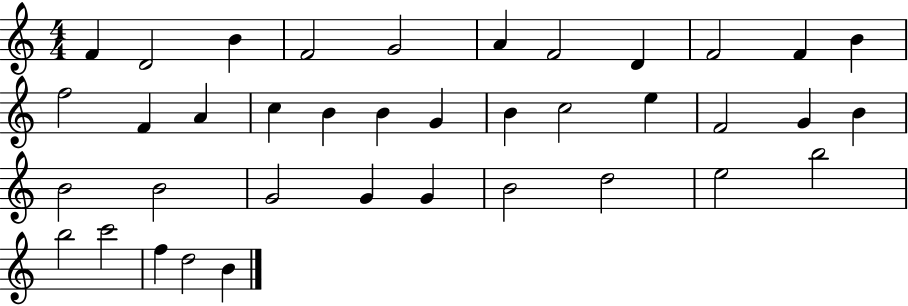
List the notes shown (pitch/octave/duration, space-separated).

F4/q D4/h B4/q F4/h G4/h A4/q F4/h D4/q F4/h F4/q B4/q F5/h F4/q A4/q C5/q B4/q B4/q G4/q B4/q C5/h E5/q F4/h G4/q B4/q B4/h B4/h G4/h G4/q G4/q B4/h D5/h E5/h B5/h B5/h C6/h F5/q D5/h B4/q